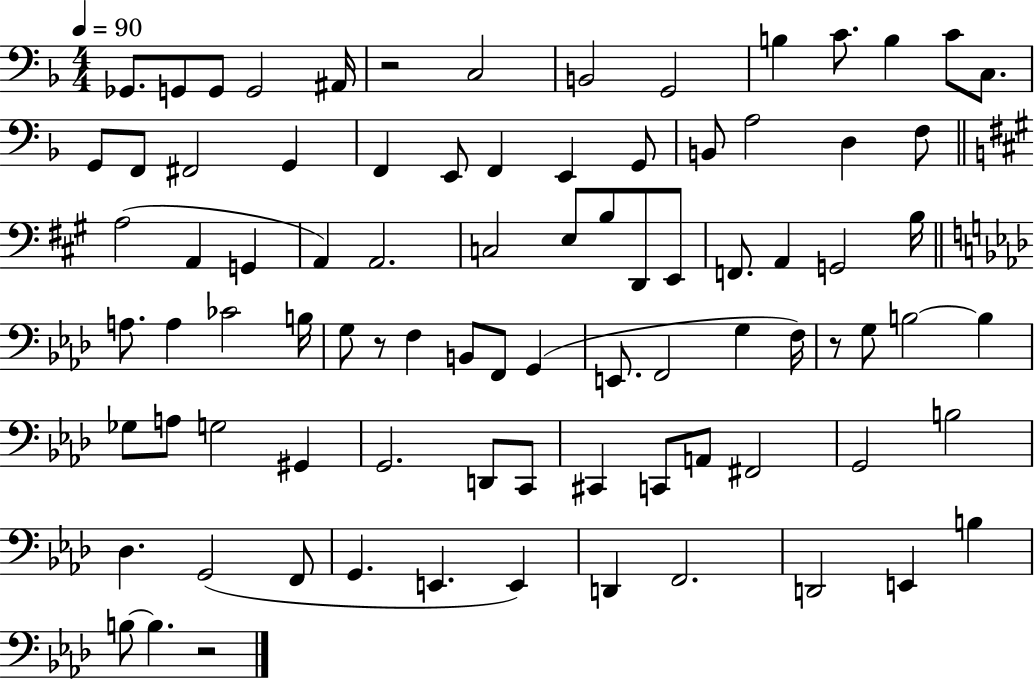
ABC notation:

X:1
T:
M:4/4
L:1/8
Q:1/4=90
K:F clef=bass
_G,,3/2 =G,, =G,, =G,,4 ^A,,/2 | z4 C,4 | =B,,4 G,,4 | =B,2 C3/2 =B,2 C C,3/2 |
G,, F,, ^F,,4 G,,2 | F,,2 E,, F,,2 E,,2 G,, | =B,, A,4 D,2 F, ||
K:A clef=bass
(A,4 A,,2 =G,,2 | A,,2) A,,6 | =C,4 E, B, D,, E,, | =F,,3/2 A,,2 =G,,4 B,/2 ||
K:Fm clef=bass
=A,3/2 =A,2 _C4 =B,/2 | G, z F,2 =B,, F,, (G,,2 | =E,,3/2 F,,4 G,2 F,/2) | z G, =B,4- =B,2 |
_G, =A, =G,4 ^G,,2 | G,,6 =D,, C,, | ^C,,2 =C,, =A,, ^F,,4 | G,,4 =B,4 |
D,3 (G,,4 F,, | G,,3 =E,,3 =E,,2) | =D,,2 F,,6 | =D,,4 =E,,2 =B,2 |
=B,- =B,3 z4 |]